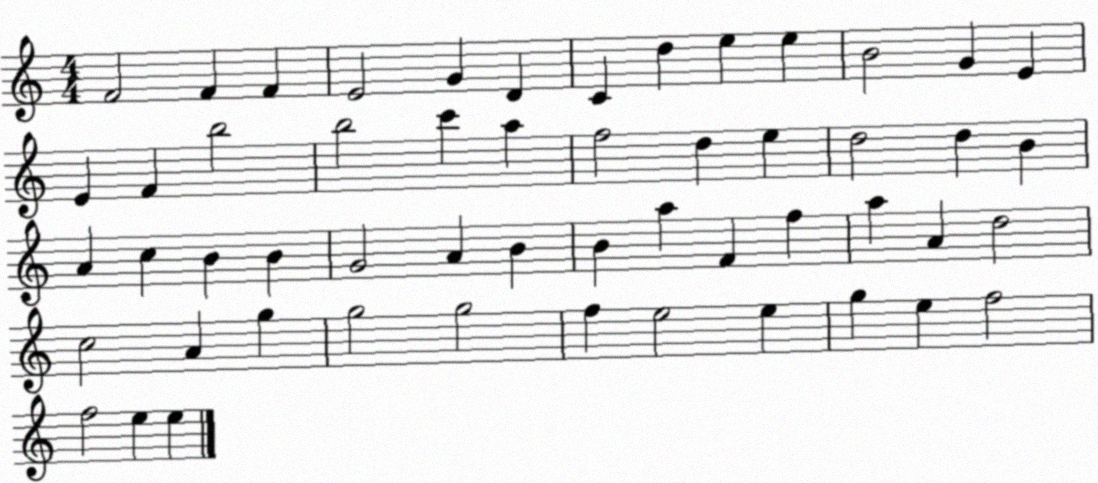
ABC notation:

X:1
T:
M:4/4
L:1/8
K:C
F4 F2 F2 | E4 G2 D2 | C2 d2 e2 e2 | B4 G2 E2 |
E2 F2 b4 | b4 c'2 a2 | f4 d2 e2 | d4 d2 B2 |
A2 c2 B2 B2 | G4 A2 B2 | B2 a2 F2 f2 | a2 A2 d4 |
c4 A2 g2 | g4 g4 | f2 e4 e2 | g2 e2 f4 |
f4 e2 e2 |]